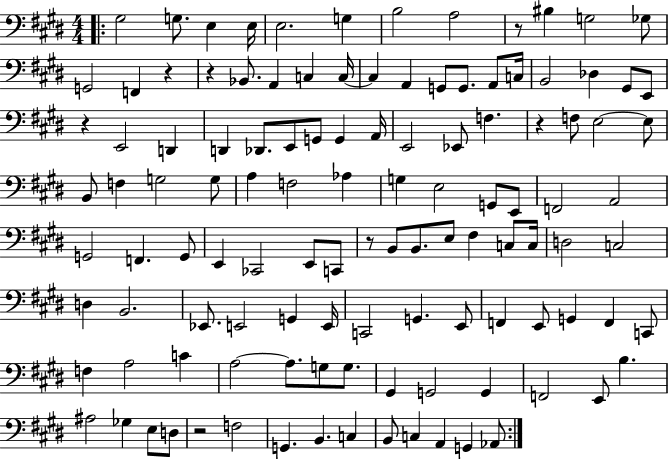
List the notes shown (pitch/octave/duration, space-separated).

G#3/h G3/e. E3/q E3/s E3/h. G3/q B3/h A3/h R/e B#3/q G3/h Gb3/e G2/h F2/q R/q R/q Bb2/e. A2/q C3/q C3/s C3/q A2/q G2/e G2/e. A2/e C3/s B2/h Db3/q G#2/e E2/e R/q E2/h D2/q D2/q Db2/e. E2/e G2/e G2/q A2/s E2/h Eb2/e F3/q. R/q F3/e E3/h E3/e B2/e F3/q G3/h G3/e A3/q F3/h Ab3/q G3/q E3/h G2/e E2/e F2/h A2/h G2/h F2/q. G2/e E2/q Cb2/h E2/e C2/e R/e B2/e B2/e. E3/e F#3/q C3/e C3/s D3/h C3/h D3/q B2/h. Eb2/e. E2/h G2/q E2/s C2/h G2/q. E2/e F2/q E2/e G2/q F2/q C2/e F3/q A3/h C4/q A3/h A3/e. G3/e G3/e. G#2/q G2/h G2/q F2/h E2/e B3/q. A#3/h Gb3/q E3/e D3/e R/h F3/h G2/q. B2/q. C3/q B2/e C3/q A2/q G2/q Ab2/e